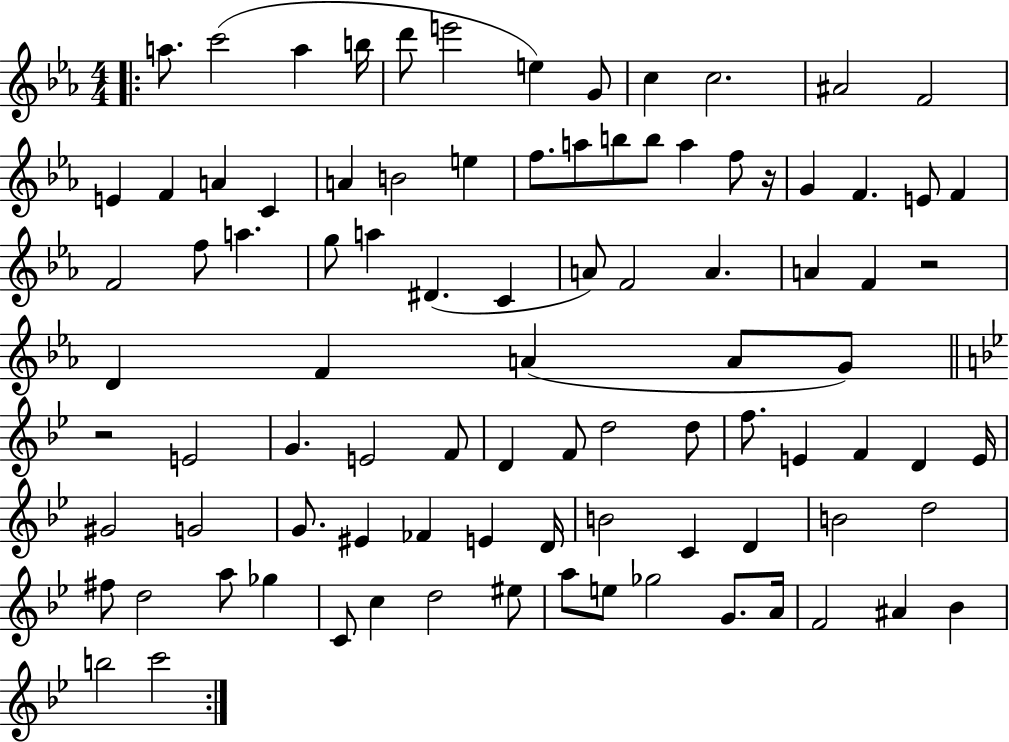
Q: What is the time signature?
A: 4/4